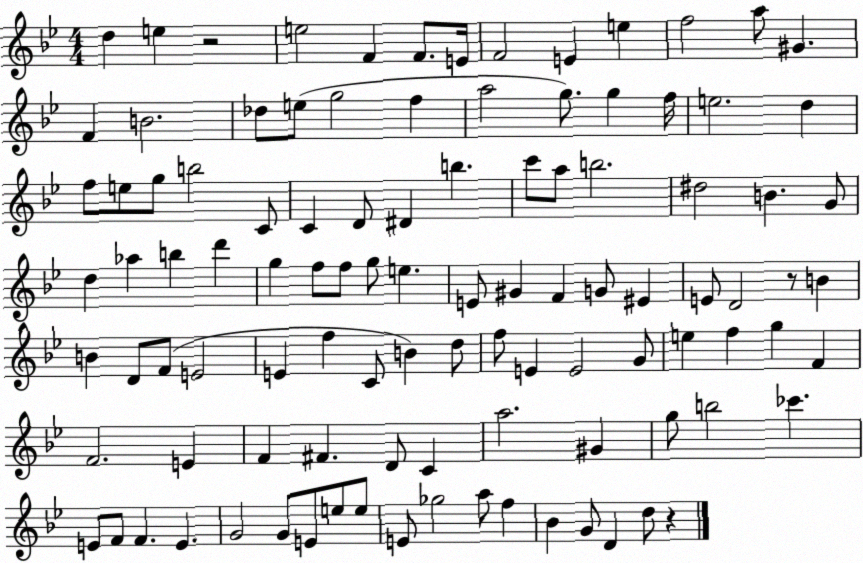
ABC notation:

X:1
T:
M:4/4
L:1/8
K:Bb
d2 =e2 z4 | =e4 F2 F3/2 =E/2 | F4 =E2 =e2 | f4 a ^G3 |
F2 =B6 | _d (=e g4 f2 | a4 g3/2) g2 f/2 | =e6 d2 |
f =e g =b4 C | C2 D ^D2 =b3 | c' a =b6 | ^d4 =B3 G |
d2 _a2 =b2 d'2 | g2 f f g =e3 | =E ^G2 F2 =G ^E2 | =E D4 z =B2 |
=B2 D (F =E4 | =E2 f2 C =B2) d | f =E2 =E4 G | =e2 f2 g2 F2 |
F6 =E2 | F2 ^F3 D C2 | a6 ^G2 | g =b4 _c'3 |
=E F F3 =E3 | G4 G =E =e =e | =E _g4 a f2 | B2 G D2 d z2 |]